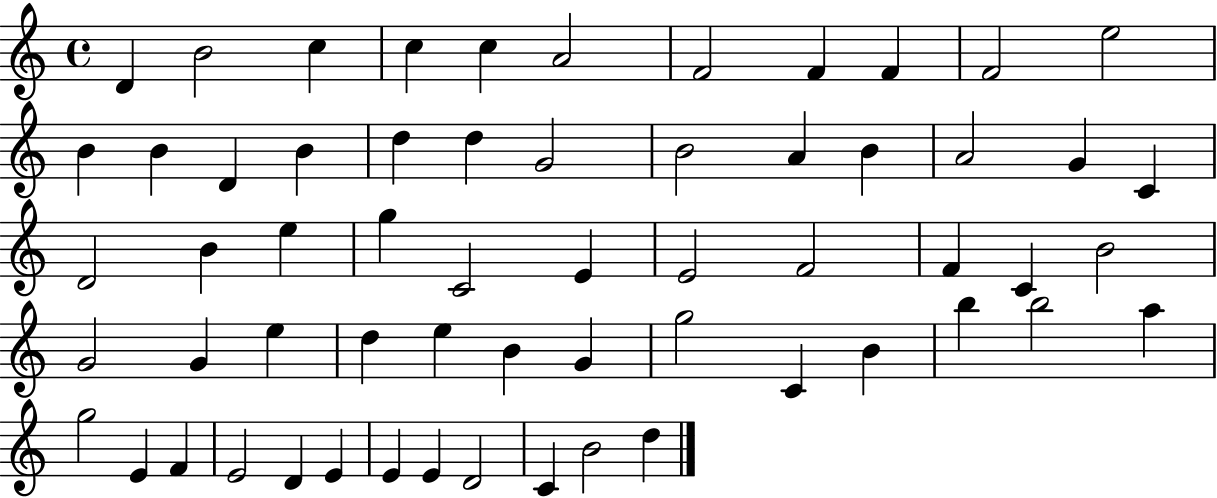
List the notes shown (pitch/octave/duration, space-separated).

D4/q B4/h C5/q C5/q C5/q A4/h F4/h F4/q F4/q F4/h E5/h B4/q B4/q D4/q B4/q D5/q D5/q G4/h B4/h A4/q B4/q A4/h G4/q C4/q D4/h B4/q E5/q G5/q C4/h E4/q E4/h F4/h F4/q C4/q B4/h G4/h G4/q E5/q D5/q E5/q B4/q G4/q G5/h C4/q B4/q B5/q B5/h A5/q G5/h E4/q F4/q E4/h D4/q E4/q E4/q E4/q D4/h C4/q B4/h D5/q